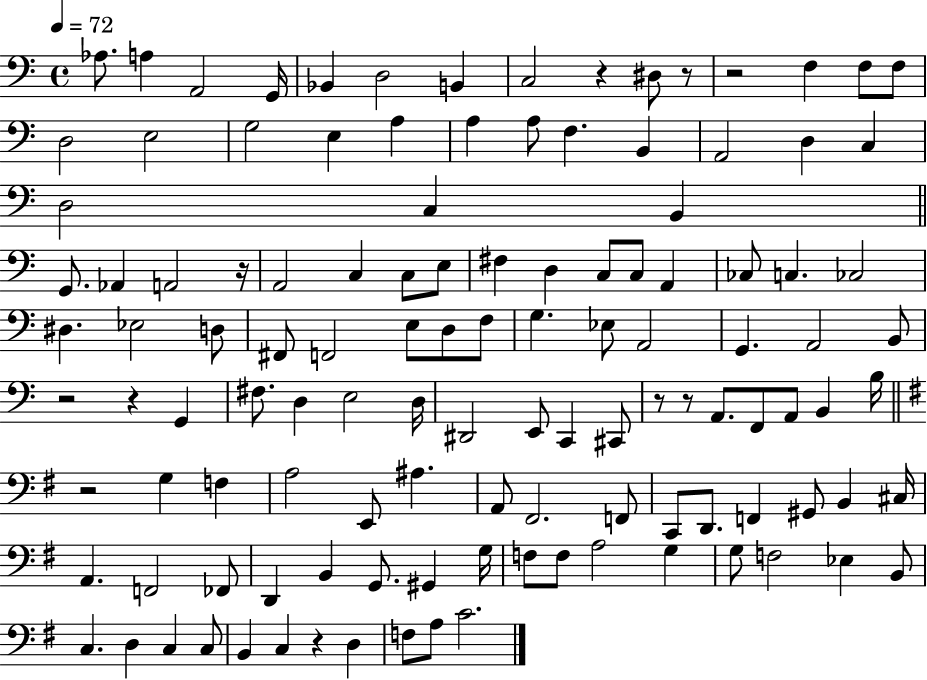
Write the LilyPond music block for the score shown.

{
  \clef bass
  \time 4/4
  \defaultTimeSignature
  \key c \major
  \tempo 4 = 72
  aes8. a4 a,2 g,16 | bes,4 d2 b,4 | c2 r4 dis8 r8 | r2 f4 f8 f8 | \break d2 e2 | g2 e4 a4 | a4 a8 f4. b,4 | a,2 d4 c4 | \break d2 c4 b,4 | \bar "||" \break \key c \major g,8. aes,4 a,2 r16 | a,2 c4 c8 e8 | fis4 d4 c8 c8 a,4 | ces8 c4. ces2 | \break dis4. ees2 d8 | fis,8 f,2 e8 d8 f8 | g4. ees8 a,2 | g,4. a,2 b,8 | \break r2 r4 g,4 | fis8. d4 e2 d16 | dis,2 e,8 c,4 cis,8 | r8 r8 a,8. f,8 a,8 b,4 b16 | \break \bar "||" \break \key g \major r2 g4 f4 | a2 e,8 ais4. | a,8 fis,2. f,8 | c,8 d,8. f,4 gis,8 b,4 cis16 | \break a,4. f,2 fes,8 | d,4 b,4 g,8. gis,4 g16 | f8 f8 a2 g4 | g8 f2 ees4 b,8 | \break c4. d4 c4 c8 | b,4 c4 r4 d4 | f8 a8 c'2. | \bar "|."
}